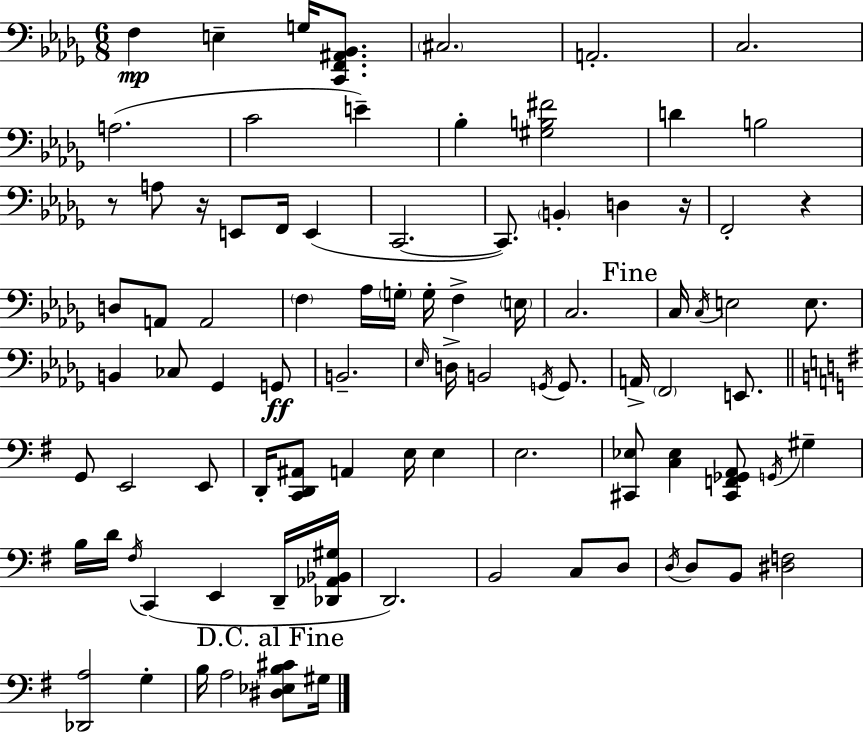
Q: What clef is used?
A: bass